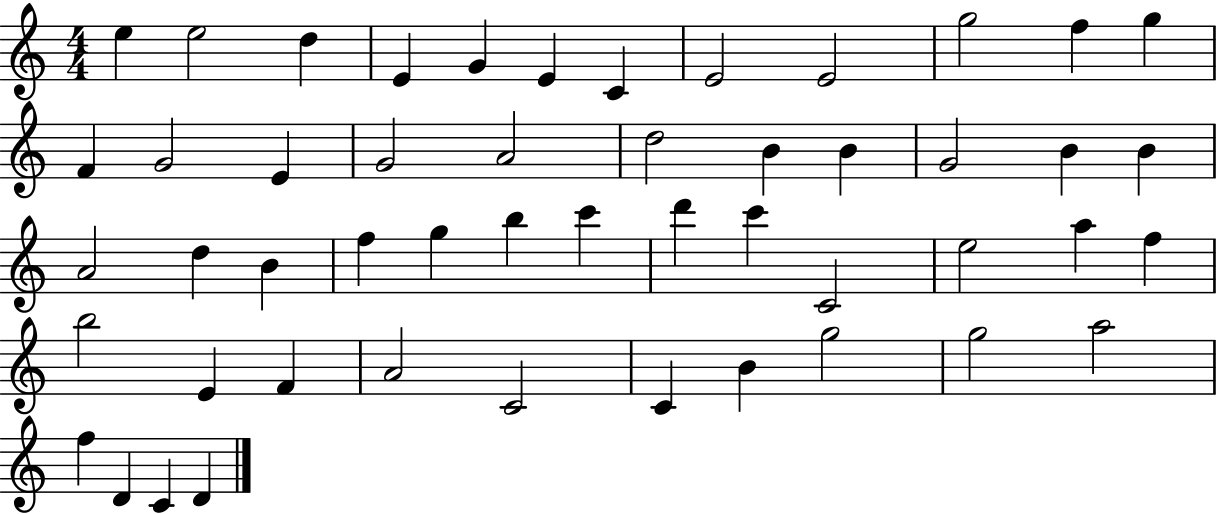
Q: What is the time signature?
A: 4/4